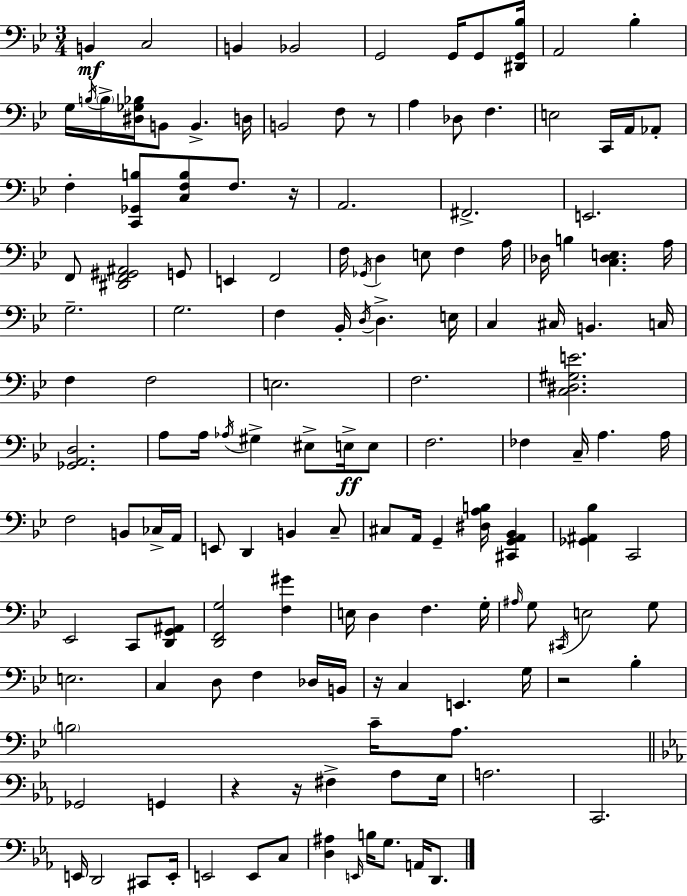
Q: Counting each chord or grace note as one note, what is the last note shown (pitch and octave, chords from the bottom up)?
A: D2